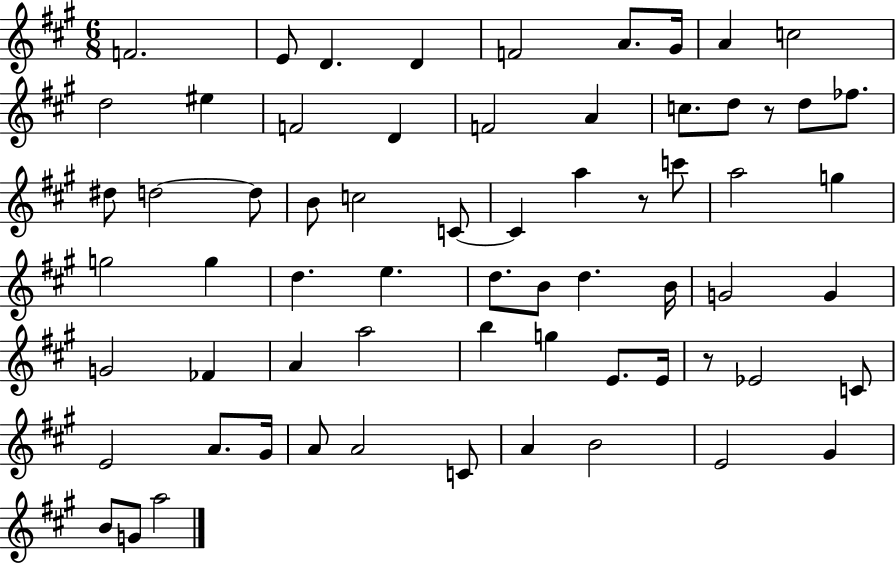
{
  \clef treble
  \numericTimeSignature
  \time 6/8
  \key a \major
  f'2. | e'8 d'4. d'4 | f'2 a'8. gis'16 | a'4 c''2 | \break d''2 eis''4 | f'2 d'4 | f'2 a'4 | c''8. d''8 r8 d''8 fes''8. | \break dis''8 d''2~ d''8 | b'8 c''2 c'8~ | c'4 a''4 r8 c'''8 | a''2 g''4 | \break g''2 g''4 | d''4. e''4. | d''8. b'8 d''4. b'16 | g'2 g'4 | \break g'2 fes'4 | a'4 a''2 | b''4 g''4 e'8. e'16 | r8 ees'2 c'8 | \break e'2 a'8. gis'16 | a'8 a'2 c'8 | a'4 b'2 | e'2 gis'4 | \break b'8 g'8 a''2 | \bar "|."
}